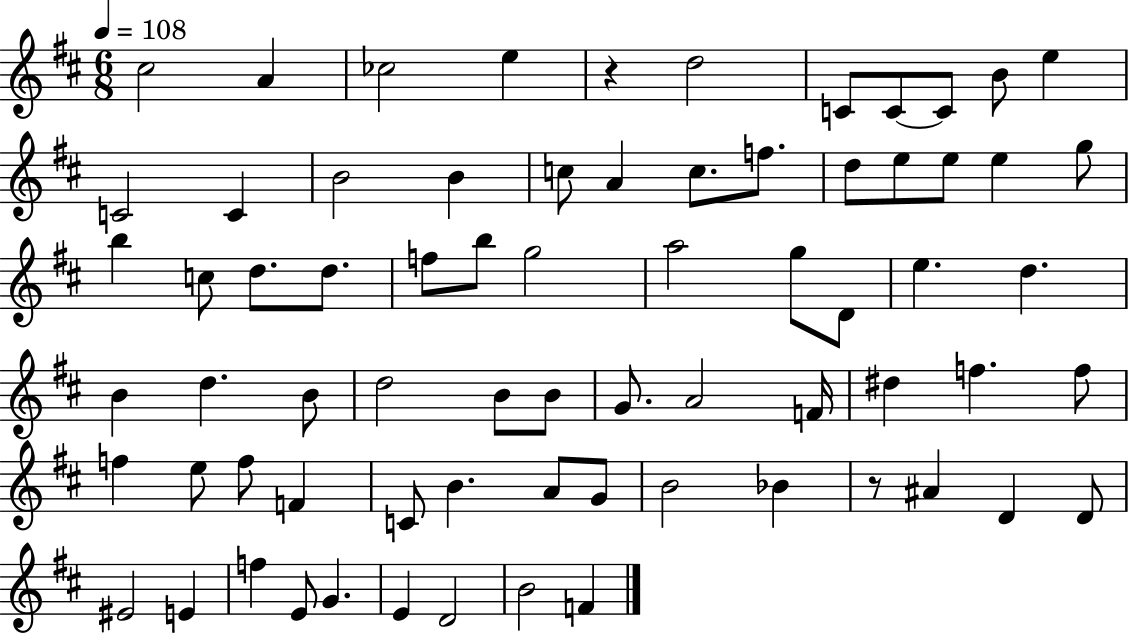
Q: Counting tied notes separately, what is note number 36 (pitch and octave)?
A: B4